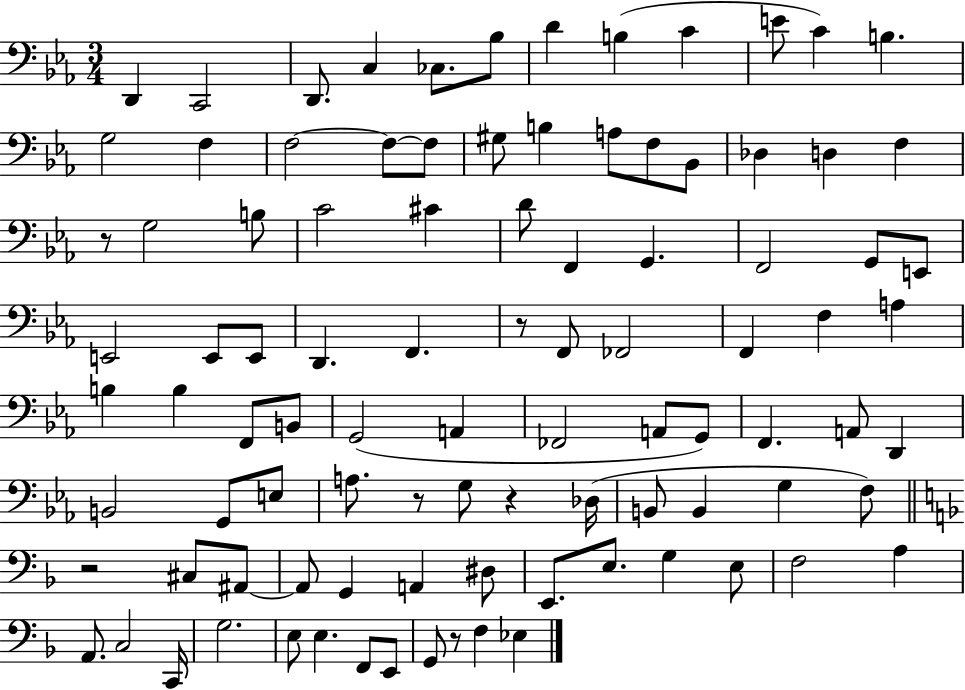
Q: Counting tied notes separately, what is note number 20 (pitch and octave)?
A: A3